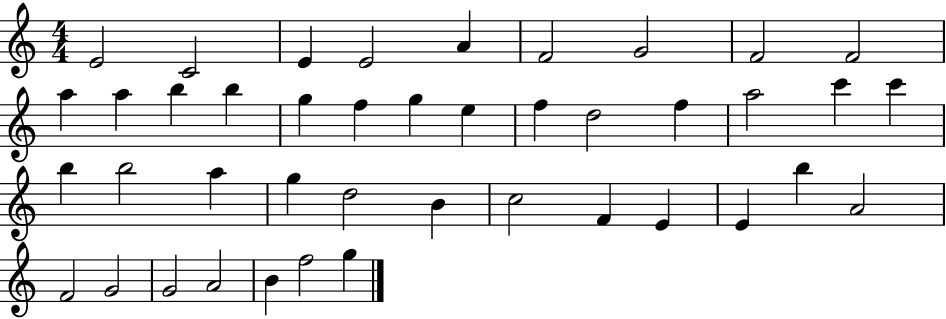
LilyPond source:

{
  \clef treble
  \numericTimeSignature
  \time 4/4
  \key c \major
  e'2 c'2 | e'4 e'2 a'4 | f'2 g'2 | f'2 f'2 | \break a''4 a''4 b''4 b''4 | g''4 f''4 g''4 e''4 | f''4 d''2 f''4 | a''2 c'''4 c'''4 | \break b''4 b''2 a''4 | g''4 d''2 b'4 | c''2 f'4 e'4 | e'4 b''4 a'2 | \break f'2 g'2 | g'2 a'2 | b'4 f''2 g''4 | \bar "|."
}